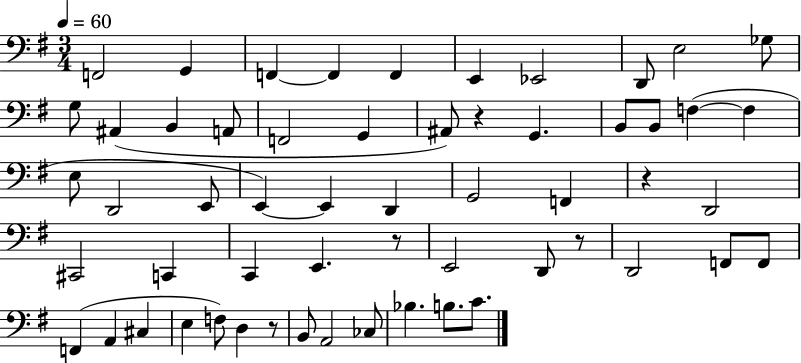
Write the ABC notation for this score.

X:1
T:
M:3/4
L:1/8
Q:1/4=60
K:G clef=bass
=F,,4 G,,2 | =F,,2- =F,,2 =F,,2 | E,,2 _E,,4 | D,, E,4 _G, |
G, (^A,,2 B,,2 =A,, | =F,,4 G,,2 | ^A,,) z2 G,,3 | B,, B,, (=F,2- =F,2 |
E, D,,4 E,, | E,,2-) E,,2 D,,2 | G,,4 =F,,2 | z2 D,,4 |
^C,,4 =C,,2 | C,,2 E,,3 z | E,,4 D,, z | D,,4 =F,, =F,, |
(=F,,2 A,,2 ^C,2 | E,2 =F,) D,2 z | B,, A,,4 _C, | _B,3 =B,3/2 C3/2 |]